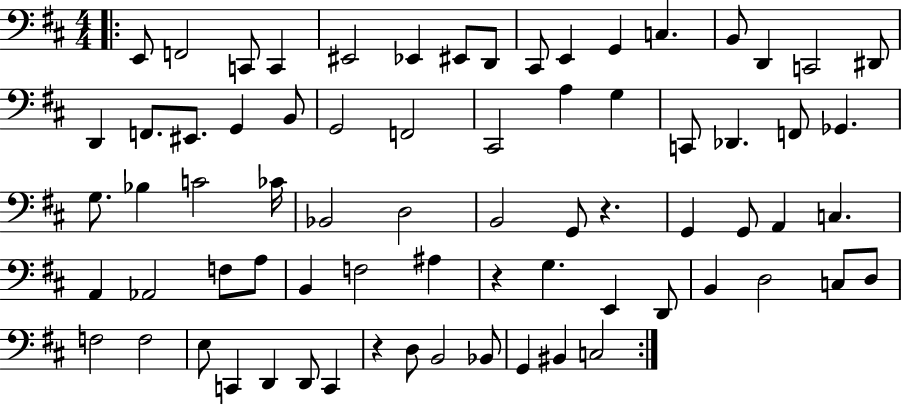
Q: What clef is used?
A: bass